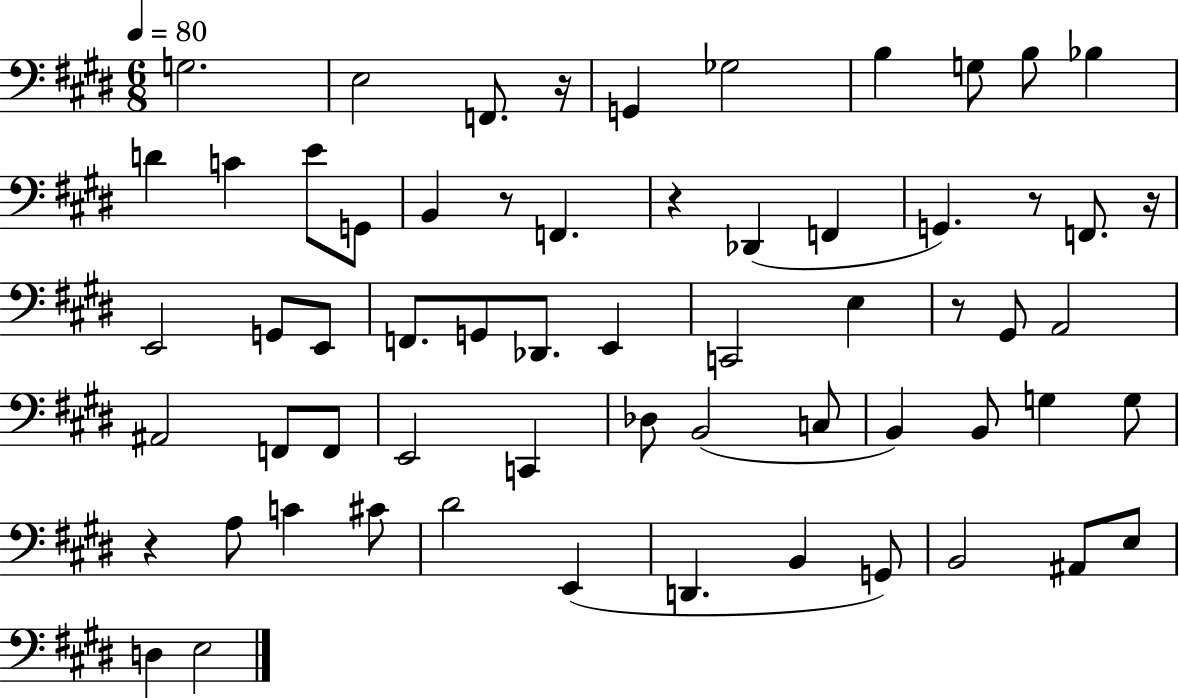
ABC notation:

X:1
T:
M:6/8
L:1/8
Q:1/4=80
K:E clef=bass
=G,6 | E,4 =F,,3/2 z/2 | =G,,2 _G,4 | B,2 =G, B, _B,2 |
=D2 =C2 E =G,, | B,,2 z =F,,3 | z2 (_D,,2 =F,,2 | =G,,3) z =F,,3/2 z/2 |
E,,4 =G,, E,, | =F,,3/2 =G,, _D,,3/2 E,,2 | =C,,4 E,2 | z G,, A,,4 |
^A,,4 =F,, =F,, | E,,4 =C,,2 | _D, (B,,4 =C, | B,,2) B,, =G,2 =G, |
z2 A, =C2 ^C | D4 (E,,2 | =D,,3 B,,2 =G,,) | B,,4 ^A,, E, |
=D,2 E,4 |]